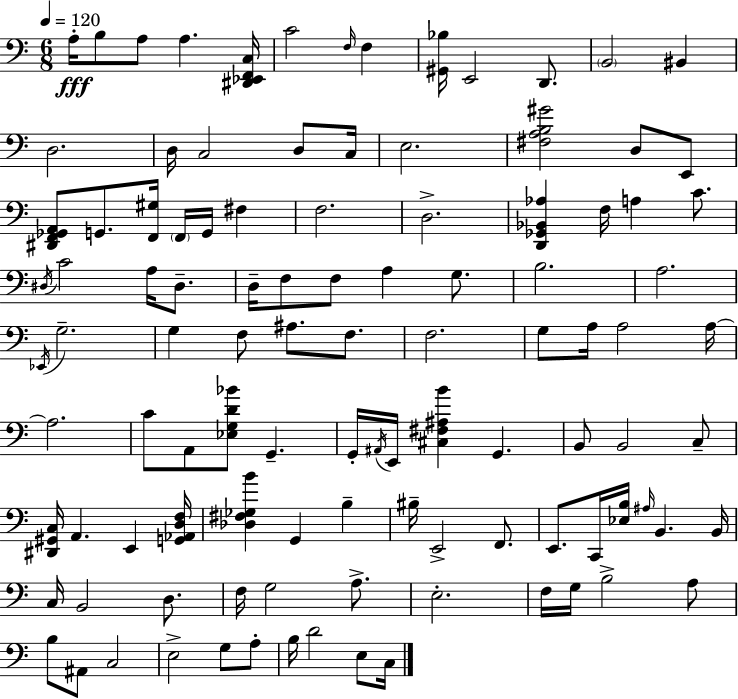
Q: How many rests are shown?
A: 0